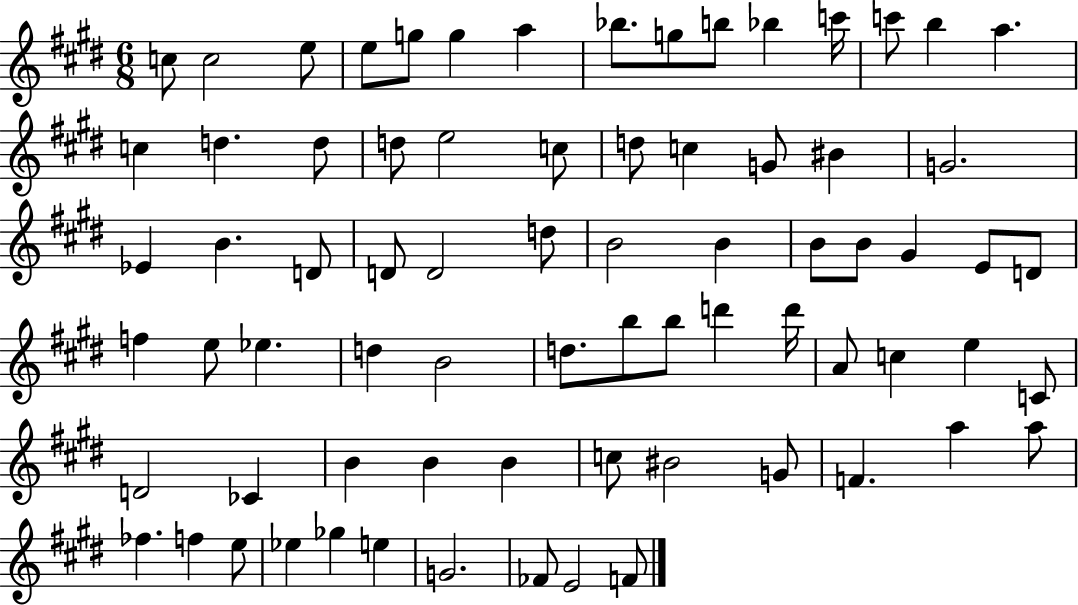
C5/e C5/h E5/e E5/e G5/e G5/q A5/q Bb5/e. G5/e B5/e Bb5/q C6/s C6/e B5/q A5/q. C5/q D5/q. D5/e D5/e E5/h C5/e D5/e C5/q G4/e B#4/q G4/h. Eb4/q B4/q. D4/e D4/e D4/h D5/e B4/h B4/q B4/e B4/e G#4/q E4/e D4/e F5/q E5/e Eb5/q. D5/q B4/h D5/e. B5/e B5/e D6/q D6/s A4/e C5/q E5/q C4/e D4/h Cb4/q B4/q B4/q B4/q C5/e B#4/h G4/e F4/q. A5/q A5/e Fb5/q. F5/q E5/e Eb5/q Gb5/q E5/q G4/h. Fb4/e E4/h F4/e